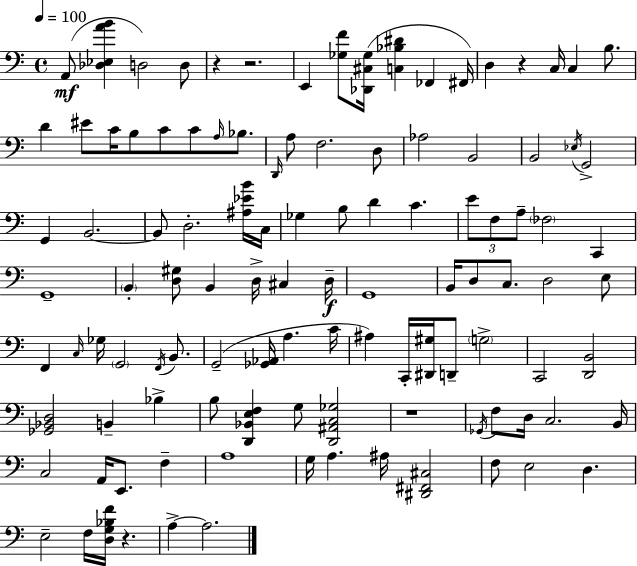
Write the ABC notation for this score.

X:1
T:
M:C
L:1/8
Q:1/4=100
K:C clef=bass
(!mf!A,, [_D,_E,AB]2 =D,4) =D, | z2 z6 | E,,2 [_G,F] ([_D,,^C,_G,]/2 [=C,_B,^D]2 _F,,2 ^F,,/2) | D,2 z2 C,/2 C,2 B,3/2 |
D2 ^E C/2 B, C C {A,/2} _B,3/2 | {D,,/2} A, F,6 D, | _A,4 B,,4 | B,,4 {/_E,/2} !accent!G,,4 |
G,,2 B,,6- | B,, .D,6 [^A,_EB]/2 C,/2 | _G,2 B, D2 C3 | (3E F, !tenuto!A, _F,4 C,,2 |
!tenuto!G,,8 | .B,,2 [D,^G,] B,,2 !accent!D,/2 ^C,2 !f!!tenuto!D,/2 | G,,8 | B,,/2 D, C,3/2 D,4 E, |
F,,2 {C,/2} _G,/2 =G,,4 {/F,,/2} B,,3/2 | (!tenuto!G,,4 [_G,,_A,,]/2 =A,3 C/2 | ^A,2) .C,,/2 [^D,,^G,]/2 !tenuto!=D,, !accent!=G,4 | C,,4 [D,,B,,]4 |
[_G,,_B,,D,]4 !tenuto!=B,,2 !accent!_B,2 | B, [D,,_B,,E,F,]2 G, [D,,^A,,C,_G,]4 | z8 | {/_G,,/2} F, D,/2 C,6 B,,/2 |
C,4 A,,/2 E,,3/2 !tenuto!F,2 | A,8 | G,/2 A,3 ^A,/2 [^D,,^F,,^C,]4 | F, E,4 D,3 |
!tenuto!E,4 F,/2 [D,G,_B,F]/2 z3 | !accent!A,2- A,6 |]